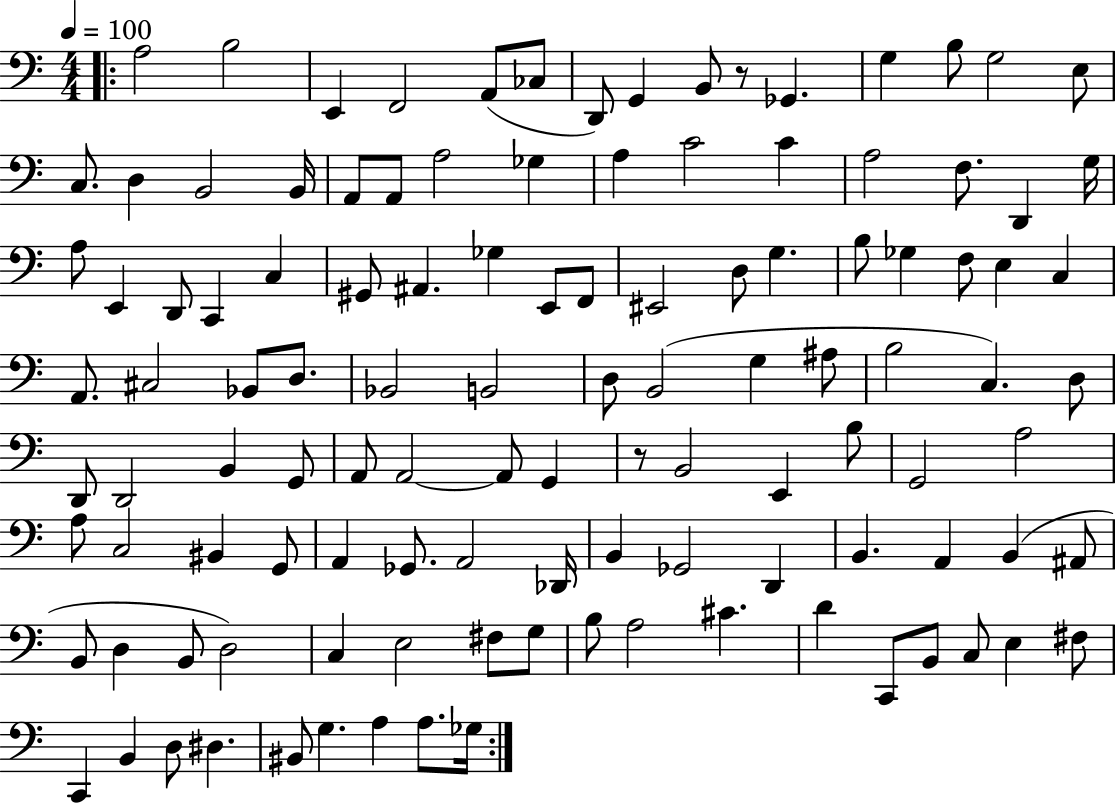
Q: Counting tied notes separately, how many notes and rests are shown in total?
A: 116